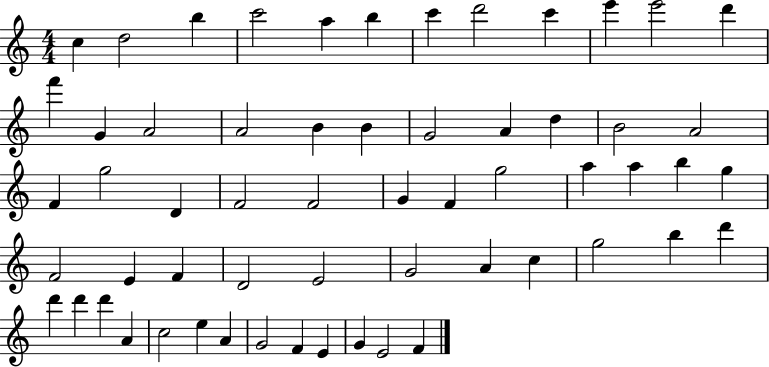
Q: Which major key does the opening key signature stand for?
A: C major